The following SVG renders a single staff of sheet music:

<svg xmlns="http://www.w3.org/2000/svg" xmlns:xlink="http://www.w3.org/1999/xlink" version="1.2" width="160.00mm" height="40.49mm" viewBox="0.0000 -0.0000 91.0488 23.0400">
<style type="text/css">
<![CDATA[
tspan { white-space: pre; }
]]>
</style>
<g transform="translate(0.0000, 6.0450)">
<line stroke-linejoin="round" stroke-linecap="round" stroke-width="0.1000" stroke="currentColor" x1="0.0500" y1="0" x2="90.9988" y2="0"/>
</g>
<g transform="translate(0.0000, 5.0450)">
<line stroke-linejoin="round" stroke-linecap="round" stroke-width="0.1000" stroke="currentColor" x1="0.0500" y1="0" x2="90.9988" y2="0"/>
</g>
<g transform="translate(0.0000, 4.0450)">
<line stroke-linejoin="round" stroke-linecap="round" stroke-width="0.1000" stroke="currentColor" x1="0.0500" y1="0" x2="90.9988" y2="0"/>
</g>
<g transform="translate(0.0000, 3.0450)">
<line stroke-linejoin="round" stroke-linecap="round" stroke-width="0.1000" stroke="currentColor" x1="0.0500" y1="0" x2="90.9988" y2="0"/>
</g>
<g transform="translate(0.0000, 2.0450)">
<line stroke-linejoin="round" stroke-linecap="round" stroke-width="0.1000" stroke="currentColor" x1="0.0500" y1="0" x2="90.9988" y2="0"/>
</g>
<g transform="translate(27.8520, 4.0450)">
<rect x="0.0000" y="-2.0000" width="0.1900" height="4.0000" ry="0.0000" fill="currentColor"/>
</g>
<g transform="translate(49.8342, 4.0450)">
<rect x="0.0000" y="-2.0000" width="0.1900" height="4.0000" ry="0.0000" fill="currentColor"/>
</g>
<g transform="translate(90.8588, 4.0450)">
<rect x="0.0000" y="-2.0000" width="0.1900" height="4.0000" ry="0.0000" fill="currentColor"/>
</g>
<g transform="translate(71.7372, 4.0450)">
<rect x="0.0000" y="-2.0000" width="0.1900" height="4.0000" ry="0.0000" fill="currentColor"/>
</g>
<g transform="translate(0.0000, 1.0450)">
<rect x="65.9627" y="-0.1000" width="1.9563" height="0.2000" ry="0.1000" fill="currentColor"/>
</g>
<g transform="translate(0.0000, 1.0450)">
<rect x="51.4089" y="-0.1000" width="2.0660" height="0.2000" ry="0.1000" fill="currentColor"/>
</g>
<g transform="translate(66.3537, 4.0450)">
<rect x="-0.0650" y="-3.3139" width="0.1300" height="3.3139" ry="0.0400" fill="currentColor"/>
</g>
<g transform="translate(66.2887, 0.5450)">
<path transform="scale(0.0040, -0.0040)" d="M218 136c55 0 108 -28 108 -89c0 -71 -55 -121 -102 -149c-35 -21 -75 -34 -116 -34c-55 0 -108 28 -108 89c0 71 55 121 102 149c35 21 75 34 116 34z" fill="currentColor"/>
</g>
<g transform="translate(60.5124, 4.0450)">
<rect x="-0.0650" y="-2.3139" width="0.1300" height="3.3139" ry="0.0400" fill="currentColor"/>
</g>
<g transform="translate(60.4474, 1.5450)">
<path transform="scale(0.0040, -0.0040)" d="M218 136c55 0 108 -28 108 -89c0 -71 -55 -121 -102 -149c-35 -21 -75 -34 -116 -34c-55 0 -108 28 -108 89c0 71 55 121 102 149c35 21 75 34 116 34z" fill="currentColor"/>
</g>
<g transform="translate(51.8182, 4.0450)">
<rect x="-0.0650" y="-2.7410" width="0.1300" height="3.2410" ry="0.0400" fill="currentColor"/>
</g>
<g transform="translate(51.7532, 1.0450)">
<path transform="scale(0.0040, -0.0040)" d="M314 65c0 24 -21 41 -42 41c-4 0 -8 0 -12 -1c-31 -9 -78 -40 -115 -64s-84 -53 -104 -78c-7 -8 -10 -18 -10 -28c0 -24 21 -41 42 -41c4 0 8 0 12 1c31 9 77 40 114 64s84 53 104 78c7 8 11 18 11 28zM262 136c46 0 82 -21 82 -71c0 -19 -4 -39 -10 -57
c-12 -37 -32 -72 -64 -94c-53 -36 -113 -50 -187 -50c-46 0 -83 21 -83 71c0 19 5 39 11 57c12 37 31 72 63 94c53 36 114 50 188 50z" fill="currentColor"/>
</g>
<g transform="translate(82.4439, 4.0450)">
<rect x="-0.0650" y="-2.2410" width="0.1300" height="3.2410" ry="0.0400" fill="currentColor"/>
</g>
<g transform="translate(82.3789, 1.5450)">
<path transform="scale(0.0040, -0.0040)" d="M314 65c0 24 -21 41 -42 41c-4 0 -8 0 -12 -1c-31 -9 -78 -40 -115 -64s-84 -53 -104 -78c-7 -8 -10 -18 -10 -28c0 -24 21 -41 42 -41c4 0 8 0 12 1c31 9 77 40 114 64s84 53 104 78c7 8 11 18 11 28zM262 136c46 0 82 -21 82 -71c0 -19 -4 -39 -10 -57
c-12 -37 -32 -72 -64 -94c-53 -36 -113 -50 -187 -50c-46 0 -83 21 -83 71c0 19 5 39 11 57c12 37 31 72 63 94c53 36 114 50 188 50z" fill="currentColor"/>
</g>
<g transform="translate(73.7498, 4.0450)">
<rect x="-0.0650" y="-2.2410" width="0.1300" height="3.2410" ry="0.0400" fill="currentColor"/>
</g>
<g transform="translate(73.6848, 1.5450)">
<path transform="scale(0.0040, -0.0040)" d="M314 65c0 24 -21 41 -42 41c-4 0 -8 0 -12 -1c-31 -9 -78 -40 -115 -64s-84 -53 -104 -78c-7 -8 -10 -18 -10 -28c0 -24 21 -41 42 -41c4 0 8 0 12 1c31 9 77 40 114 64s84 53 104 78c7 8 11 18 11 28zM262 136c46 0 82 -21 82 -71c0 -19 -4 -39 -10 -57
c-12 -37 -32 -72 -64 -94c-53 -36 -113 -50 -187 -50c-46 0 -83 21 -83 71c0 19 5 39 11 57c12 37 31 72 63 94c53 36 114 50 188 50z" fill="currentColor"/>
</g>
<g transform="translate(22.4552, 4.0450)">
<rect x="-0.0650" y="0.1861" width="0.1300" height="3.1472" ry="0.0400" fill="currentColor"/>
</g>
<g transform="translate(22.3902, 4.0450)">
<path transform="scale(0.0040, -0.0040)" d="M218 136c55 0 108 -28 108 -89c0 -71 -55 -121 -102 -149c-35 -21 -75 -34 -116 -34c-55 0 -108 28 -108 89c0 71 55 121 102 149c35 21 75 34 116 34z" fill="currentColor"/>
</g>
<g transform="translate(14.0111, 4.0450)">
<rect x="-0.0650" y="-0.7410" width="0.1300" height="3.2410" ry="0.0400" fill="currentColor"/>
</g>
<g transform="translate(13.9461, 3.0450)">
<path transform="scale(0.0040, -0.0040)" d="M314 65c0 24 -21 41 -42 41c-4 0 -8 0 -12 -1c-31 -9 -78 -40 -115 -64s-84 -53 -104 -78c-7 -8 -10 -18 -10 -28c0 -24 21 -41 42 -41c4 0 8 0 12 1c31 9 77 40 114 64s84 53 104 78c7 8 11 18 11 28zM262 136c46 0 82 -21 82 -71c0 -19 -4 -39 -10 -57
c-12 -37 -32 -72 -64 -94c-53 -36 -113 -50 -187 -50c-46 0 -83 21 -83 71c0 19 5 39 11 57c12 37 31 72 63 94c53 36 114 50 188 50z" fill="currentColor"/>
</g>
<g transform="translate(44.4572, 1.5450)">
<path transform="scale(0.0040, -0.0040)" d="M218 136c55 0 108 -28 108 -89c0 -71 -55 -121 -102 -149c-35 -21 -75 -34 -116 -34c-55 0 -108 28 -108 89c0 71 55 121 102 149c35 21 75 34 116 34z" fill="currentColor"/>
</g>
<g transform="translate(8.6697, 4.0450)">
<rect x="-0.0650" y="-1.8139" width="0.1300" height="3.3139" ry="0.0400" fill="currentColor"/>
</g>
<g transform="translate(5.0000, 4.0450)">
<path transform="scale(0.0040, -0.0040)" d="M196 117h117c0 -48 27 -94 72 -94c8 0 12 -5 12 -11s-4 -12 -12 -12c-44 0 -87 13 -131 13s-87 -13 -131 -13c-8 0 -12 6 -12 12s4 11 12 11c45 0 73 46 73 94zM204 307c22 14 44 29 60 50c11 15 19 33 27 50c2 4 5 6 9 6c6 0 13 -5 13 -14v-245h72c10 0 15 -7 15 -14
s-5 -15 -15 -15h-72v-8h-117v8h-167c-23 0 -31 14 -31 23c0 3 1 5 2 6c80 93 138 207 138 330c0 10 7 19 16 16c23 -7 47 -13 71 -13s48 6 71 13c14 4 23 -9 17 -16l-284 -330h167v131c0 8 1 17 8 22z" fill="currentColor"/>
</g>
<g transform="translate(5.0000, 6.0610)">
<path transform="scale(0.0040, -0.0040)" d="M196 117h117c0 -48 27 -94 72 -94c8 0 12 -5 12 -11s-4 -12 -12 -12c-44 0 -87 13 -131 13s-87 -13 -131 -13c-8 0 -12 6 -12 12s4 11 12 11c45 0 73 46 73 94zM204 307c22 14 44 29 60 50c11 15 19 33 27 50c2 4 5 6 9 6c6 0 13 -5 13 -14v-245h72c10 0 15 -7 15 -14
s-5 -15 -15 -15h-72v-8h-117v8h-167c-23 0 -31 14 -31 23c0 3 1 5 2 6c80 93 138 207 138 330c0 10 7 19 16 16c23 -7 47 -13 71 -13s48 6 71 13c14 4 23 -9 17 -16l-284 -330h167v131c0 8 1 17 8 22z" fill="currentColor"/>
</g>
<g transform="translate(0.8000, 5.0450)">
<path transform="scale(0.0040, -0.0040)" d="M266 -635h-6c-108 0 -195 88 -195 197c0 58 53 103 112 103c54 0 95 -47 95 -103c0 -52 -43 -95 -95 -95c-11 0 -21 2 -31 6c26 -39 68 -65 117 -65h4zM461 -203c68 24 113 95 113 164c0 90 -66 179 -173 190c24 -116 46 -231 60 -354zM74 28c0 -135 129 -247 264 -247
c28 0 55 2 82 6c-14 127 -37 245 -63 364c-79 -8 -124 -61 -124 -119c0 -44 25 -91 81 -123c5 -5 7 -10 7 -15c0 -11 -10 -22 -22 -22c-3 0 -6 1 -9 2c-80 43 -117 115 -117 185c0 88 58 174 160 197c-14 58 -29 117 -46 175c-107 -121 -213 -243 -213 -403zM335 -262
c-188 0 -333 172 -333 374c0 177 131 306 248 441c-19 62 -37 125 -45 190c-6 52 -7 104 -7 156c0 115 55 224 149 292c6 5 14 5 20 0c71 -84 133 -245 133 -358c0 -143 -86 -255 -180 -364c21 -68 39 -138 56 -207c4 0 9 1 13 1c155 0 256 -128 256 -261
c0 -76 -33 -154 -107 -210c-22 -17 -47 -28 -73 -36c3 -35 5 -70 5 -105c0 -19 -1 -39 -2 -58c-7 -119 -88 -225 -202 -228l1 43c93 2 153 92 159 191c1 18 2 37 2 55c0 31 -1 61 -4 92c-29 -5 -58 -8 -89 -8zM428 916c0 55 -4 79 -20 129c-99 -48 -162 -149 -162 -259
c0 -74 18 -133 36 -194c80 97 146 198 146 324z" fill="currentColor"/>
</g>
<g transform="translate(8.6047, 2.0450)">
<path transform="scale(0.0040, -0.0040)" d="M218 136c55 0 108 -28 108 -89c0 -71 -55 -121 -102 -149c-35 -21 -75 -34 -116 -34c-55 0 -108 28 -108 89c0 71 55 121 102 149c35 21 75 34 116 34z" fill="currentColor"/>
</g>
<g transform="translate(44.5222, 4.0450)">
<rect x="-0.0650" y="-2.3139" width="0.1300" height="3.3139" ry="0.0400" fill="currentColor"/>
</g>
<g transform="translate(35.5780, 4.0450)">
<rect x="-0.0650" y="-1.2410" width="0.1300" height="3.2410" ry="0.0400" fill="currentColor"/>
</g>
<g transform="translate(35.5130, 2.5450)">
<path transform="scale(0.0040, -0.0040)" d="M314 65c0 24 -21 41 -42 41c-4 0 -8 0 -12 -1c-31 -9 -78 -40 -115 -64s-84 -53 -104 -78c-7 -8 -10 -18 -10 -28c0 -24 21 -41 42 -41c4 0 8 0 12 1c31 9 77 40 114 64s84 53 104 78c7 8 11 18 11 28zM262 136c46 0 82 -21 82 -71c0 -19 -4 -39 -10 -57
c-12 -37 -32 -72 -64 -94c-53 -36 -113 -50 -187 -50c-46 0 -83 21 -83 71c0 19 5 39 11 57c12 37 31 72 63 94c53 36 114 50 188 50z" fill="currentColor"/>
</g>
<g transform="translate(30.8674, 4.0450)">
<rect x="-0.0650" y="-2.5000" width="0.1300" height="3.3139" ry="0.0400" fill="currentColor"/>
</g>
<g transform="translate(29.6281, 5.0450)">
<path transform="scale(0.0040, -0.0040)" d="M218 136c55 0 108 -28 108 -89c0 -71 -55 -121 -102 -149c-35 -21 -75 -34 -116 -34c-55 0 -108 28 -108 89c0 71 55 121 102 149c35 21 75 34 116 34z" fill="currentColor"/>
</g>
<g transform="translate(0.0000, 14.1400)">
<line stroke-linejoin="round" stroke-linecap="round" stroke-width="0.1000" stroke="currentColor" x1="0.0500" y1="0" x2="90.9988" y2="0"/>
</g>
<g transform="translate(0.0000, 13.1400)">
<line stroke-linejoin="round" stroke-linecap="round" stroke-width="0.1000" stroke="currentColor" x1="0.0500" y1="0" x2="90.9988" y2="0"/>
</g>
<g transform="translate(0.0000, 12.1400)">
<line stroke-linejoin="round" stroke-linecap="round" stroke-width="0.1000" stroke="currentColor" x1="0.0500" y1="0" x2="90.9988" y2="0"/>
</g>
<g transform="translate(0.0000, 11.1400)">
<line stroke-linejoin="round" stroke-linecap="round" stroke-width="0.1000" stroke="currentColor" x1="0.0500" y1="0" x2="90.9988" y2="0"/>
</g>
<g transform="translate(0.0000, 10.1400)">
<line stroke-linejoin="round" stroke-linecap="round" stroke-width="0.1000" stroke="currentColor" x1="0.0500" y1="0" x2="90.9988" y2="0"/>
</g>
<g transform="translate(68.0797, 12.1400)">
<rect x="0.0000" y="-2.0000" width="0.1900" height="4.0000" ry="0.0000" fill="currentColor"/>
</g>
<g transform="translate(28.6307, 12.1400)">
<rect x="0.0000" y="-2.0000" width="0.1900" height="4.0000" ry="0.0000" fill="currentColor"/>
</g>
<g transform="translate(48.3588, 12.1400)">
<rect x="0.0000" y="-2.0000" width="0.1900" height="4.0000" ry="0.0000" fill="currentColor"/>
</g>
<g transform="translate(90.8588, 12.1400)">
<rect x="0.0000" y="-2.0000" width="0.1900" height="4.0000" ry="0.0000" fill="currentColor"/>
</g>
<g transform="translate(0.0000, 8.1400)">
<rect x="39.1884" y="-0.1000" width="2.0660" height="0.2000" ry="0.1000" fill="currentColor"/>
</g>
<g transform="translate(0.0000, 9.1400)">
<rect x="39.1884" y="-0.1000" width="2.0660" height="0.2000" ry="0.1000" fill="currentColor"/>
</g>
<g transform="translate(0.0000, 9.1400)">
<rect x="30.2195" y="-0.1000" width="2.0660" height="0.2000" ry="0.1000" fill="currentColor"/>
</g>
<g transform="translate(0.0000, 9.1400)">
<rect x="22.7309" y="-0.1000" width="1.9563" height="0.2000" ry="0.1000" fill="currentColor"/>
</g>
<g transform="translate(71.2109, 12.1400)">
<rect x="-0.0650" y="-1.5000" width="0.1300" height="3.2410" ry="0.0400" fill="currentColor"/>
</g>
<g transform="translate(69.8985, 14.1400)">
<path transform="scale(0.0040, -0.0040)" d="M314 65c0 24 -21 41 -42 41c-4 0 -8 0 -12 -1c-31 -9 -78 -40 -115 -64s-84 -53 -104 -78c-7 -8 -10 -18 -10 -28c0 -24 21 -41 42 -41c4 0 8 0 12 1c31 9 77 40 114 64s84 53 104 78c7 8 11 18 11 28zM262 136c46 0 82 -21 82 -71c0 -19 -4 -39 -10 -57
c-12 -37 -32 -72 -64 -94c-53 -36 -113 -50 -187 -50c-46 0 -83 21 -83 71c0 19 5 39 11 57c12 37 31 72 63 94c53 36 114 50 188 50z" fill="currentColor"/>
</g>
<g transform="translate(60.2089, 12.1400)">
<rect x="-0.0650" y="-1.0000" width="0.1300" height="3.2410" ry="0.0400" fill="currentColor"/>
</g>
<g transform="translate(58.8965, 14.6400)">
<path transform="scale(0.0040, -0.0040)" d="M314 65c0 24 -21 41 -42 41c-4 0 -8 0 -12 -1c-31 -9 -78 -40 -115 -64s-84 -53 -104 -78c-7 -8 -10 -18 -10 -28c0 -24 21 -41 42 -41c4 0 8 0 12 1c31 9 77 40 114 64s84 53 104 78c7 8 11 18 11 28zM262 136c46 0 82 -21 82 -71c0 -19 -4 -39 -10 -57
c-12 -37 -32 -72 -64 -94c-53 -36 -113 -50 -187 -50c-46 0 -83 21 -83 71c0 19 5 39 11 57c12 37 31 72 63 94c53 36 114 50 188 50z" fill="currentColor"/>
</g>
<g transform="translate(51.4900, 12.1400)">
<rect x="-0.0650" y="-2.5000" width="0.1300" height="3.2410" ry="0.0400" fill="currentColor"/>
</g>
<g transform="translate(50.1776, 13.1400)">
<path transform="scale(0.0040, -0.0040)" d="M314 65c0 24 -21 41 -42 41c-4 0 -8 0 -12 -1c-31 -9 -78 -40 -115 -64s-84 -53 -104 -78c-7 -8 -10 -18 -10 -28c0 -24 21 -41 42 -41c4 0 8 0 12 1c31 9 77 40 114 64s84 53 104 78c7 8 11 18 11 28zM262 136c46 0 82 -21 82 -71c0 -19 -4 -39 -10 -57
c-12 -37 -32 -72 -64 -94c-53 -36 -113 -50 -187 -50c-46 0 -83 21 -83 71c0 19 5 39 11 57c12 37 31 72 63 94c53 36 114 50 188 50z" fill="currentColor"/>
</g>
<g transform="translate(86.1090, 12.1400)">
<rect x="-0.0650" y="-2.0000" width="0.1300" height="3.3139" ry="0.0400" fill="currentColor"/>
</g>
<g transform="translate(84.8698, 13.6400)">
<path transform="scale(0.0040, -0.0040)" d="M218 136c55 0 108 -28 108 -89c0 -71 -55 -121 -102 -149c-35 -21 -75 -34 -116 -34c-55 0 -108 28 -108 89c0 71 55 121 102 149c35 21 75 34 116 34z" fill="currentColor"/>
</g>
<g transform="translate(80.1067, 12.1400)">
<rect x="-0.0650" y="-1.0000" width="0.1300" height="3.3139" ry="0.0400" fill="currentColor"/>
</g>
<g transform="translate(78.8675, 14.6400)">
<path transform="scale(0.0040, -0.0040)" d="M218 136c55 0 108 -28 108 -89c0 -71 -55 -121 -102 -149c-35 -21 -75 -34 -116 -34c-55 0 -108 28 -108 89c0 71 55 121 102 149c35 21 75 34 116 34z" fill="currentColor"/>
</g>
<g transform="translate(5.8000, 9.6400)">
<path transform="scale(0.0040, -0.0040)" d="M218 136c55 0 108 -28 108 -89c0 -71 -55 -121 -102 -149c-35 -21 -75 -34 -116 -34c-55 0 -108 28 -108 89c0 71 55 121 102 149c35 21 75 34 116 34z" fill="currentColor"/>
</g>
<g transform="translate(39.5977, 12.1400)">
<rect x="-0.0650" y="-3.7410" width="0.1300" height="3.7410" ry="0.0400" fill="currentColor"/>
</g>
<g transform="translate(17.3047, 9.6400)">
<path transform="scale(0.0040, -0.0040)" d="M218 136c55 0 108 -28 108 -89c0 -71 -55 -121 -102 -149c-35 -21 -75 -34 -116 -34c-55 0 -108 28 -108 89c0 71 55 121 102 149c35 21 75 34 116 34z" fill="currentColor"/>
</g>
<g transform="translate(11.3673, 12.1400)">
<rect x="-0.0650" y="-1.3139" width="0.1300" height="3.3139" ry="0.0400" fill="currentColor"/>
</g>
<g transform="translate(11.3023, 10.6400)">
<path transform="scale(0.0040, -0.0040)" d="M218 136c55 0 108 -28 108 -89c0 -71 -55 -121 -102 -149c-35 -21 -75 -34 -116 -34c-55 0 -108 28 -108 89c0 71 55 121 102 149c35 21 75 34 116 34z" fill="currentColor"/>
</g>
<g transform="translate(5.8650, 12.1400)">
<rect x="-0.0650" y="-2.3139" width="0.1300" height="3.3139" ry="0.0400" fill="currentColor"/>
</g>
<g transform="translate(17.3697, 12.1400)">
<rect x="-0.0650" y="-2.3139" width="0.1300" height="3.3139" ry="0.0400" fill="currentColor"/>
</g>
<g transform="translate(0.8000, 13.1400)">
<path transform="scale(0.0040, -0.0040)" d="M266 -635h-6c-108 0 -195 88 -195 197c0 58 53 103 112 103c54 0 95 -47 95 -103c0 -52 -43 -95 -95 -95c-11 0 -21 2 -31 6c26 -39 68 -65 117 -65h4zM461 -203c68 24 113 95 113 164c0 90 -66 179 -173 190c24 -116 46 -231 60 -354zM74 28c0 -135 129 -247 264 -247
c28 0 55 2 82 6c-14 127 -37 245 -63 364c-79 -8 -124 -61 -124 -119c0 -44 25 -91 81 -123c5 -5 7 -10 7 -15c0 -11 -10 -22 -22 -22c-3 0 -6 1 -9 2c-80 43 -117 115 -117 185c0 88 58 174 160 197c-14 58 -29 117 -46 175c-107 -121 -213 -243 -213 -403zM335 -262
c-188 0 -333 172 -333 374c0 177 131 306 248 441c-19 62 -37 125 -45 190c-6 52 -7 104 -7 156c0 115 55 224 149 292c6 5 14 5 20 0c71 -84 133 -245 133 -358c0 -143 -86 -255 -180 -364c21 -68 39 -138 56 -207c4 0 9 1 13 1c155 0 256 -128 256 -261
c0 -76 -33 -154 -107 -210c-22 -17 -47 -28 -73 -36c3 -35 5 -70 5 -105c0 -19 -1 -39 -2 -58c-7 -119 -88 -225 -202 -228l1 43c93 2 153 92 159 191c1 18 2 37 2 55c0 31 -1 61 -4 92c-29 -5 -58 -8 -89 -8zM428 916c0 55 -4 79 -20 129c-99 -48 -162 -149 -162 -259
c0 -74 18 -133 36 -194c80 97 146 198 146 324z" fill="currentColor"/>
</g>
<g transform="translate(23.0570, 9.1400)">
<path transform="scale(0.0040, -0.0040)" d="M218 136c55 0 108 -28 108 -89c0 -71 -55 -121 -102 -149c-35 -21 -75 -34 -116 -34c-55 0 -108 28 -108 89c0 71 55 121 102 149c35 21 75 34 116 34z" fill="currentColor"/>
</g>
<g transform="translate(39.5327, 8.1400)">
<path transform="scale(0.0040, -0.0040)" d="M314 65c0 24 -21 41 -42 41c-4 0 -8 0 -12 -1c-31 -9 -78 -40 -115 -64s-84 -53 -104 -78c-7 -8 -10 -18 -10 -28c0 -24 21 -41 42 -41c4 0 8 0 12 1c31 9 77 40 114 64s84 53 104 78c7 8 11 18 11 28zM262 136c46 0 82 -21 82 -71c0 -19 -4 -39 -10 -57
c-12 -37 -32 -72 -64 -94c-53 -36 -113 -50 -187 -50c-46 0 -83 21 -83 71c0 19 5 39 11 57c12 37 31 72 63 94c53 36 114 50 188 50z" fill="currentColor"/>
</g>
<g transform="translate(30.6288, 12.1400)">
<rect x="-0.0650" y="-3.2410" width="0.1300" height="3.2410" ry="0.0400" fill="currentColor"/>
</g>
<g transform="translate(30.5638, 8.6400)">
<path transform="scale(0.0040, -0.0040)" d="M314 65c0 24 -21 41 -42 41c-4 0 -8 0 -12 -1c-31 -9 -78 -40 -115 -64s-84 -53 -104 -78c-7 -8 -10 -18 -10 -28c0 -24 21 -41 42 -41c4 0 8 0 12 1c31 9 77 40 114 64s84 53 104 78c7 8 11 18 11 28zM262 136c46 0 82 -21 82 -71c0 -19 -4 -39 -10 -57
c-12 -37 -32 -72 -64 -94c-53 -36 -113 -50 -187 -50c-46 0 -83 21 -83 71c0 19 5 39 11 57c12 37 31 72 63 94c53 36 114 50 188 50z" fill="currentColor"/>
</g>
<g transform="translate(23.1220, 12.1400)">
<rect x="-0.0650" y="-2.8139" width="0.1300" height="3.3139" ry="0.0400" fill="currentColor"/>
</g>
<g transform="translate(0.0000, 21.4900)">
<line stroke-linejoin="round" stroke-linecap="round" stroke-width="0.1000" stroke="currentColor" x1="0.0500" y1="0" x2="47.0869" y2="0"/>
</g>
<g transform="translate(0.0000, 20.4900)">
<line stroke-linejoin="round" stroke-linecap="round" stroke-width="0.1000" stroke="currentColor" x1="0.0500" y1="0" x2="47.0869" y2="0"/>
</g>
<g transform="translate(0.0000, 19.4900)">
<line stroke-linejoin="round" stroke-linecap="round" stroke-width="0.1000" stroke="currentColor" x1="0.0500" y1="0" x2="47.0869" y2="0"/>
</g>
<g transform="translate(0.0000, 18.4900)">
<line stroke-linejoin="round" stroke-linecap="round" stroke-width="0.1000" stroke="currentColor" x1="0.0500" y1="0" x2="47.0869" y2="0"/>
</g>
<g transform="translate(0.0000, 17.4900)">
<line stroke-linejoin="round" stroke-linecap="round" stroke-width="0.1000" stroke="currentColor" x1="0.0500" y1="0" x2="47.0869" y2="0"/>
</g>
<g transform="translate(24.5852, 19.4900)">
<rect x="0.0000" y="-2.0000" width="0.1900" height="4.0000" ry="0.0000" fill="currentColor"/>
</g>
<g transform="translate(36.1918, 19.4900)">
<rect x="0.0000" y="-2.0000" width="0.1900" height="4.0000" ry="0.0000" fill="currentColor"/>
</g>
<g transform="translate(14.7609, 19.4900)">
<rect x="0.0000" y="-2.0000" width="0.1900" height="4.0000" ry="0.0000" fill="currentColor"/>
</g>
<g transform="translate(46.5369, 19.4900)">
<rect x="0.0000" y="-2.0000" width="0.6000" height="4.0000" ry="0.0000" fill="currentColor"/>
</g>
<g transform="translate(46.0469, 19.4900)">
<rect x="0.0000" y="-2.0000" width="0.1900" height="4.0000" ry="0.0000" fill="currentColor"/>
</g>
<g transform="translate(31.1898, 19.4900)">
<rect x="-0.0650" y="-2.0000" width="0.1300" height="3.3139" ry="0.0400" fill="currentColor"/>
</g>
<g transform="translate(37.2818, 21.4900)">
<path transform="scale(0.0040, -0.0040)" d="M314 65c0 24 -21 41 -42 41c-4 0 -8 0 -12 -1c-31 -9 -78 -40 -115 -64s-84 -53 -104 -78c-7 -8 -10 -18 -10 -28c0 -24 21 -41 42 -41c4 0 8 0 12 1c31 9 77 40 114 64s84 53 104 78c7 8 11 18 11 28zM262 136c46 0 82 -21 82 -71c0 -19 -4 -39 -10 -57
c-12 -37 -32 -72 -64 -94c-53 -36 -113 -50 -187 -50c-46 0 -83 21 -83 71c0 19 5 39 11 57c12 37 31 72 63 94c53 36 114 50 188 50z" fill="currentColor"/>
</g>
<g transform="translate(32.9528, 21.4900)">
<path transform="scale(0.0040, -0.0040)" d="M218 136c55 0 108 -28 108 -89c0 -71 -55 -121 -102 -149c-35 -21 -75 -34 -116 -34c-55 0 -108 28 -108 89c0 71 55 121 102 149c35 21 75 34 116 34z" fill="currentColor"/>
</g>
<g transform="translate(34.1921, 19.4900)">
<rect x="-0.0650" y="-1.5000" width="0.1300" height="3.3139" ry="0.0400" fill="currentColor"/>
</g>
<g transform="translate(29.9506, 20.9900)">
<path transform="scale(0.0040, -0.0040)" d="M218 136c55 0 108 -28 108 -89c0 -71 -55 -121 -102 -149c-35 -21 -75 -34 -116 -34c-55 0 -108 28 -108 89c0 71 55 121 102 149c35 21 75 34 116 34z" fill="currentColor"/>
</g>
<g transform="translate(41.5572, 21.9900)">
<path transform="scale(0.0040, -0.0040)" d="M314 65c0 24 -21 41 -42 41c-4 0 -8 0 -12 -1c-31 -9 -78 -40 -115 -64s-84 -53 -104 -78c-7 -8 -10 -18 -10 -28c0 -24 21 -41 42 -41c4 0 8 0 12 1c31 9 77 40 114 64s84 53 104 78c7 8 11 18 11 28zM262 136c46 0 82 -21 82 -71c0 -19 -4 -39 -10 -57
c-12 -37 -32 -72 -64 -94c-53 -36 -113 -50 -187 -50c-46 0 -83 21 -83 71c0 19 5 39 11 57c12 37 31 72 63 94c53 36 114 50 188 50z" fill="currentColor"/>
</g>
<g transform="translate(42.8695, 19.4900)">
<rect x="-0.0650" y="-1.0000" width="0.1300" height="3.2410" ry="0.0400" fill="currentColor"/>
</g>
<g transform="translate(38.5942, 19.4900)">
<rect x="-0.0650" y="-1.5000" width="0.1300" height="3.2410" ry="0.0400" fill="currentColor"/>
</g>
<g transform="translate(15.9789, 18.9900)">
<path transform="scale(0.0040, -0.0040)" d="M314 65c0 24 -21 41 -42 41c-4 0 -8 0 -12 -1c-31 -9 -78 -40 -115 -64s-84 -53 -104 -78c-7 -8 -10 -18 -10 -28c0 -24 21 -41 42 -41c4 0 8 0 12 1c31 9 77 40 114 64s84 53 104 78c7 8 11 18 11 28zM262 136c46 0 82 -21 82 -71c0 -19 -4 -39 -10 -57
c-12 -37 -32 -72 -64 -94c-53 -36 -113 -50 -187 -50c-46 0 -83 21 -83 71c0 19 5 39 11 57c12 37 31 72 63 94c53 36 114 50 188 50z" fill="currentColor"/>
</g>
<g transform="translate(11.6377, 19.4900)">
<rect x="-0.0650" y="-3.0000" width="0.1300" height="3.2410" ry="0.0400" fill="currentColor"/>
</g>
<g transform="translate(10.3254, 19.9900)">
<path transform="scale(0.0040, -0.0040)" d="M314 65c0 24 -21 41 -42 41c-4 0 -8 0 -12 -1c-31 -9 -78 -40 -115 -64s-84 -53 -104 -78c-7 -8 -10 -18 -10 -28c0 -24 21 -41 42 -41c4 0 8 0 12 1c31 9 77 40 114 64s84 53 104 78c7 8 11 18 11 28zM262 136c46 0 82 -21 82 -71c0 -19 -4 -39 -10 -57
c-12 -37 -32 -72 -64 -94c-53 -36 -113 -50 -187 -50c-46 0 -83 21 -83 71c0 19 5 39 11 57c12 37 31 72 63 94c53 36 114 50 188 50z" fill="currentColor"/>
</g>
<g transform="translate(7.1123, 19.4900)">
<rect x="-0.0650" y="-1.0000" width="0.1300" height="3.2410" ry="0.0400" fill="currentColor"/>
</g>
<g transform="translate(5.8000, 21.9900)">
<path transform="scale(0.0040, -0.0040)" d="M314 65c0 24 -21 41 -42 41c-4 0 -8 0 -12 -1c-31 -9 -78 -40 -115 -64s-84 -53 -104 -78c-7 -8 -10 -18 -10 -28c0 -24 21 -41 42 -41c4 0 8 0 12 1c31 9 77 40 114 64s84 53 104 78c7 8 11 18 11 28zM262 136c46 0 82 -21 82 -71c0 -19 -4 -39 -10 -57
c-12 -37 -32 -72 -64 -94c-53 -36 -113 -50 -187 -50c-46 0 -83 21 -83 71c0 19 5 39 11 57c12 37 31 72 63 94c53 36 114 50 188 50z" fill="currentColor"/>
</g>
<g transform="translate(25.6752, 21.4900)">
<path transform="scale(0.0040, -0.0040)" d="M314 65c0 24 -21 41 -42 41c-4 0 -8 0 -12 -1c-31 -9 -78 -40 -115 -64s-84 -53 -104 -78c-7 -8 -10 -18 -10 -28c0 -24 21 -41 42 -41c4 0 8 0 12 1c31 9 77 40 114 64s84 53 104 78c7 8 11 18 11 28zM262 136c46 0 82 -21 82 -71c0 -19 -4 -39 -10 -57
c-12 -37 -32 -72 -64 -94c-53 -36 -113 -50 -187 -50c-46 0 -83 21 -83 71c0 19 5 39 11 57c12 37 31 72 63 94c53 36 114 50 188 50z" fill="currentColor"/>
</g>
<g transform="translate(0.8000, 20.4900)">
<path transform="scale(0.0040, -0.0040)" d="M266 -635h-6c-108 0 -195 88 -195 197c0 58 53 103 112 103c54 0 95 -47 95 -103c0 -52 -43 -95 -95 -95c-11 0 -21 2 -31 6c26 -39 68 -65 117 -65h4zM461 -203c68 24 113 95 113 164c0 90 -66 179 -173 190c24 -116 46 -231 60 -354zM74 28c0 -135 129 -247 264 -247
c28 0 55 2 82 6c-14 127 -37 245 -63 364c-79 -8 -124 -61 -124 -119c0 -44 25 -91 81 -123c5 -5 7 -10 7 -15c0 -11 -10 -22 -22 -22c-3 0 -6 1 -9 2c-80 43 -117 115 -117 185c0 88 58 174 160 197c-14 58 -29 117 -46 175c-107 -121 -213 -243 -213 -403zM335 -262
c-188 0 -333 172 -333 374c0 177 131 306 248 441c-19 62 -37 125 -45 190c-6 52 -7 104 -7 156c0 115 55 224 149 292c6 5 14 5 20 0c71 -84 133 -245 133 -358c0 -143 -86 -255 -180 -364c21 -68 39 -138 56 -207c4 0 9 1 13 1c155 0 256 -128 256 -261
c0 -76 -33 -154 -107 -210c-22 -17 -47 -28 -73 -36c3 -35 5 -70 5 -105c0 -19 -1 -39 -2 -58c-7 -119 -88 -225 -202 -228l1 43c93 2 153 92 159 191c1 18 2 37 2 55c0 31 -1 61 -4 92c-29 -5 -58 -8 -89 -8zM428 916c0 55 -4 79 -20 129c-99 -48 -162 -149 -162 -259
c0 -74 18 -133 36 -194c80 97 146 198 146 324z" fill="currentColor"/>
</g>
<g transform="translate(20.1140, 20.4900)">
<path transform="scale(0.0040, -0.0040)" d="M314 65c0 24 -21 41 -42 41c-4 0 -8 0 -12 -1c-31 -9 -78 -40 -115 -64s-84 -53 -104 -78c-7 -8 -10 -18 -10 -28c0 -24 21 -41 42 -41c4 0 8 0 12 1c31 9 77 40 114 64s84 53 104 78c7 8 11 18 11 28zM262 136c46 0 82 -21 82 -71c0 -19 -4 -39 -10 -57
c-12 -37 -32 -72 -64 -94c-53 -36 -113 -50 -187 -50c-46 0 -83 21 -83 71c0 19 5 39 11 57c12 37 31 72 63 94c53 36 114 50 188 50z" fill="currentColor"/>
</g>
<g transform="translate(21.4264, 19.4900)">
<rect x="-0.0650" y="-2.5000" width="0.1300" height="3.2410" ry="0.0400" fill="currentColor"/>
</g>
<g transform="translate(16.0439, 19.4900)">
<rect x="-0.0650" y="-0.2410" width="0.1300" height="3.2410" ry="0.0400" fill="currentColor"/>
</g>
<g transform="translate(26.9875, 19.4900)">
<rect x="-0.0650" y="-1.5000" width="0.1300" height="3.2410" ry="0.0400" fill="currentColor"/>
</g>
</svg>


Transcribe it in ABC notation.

X:1
T:
M:4/4
L:1/8
K:C
f2 d4 B2 | G2 e4 g2 | a4 g2 b2 | g4 g4 |
g2 e2 g2 a2 | b4 c'4 | G4 D4 | E4 D2 F2 |
D4 A4 | c4 G4 | E4 F2 E2 | E4 D4 |]